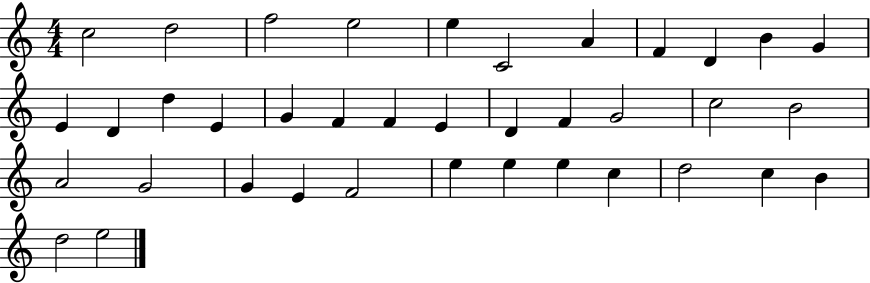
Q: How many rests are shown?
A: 0